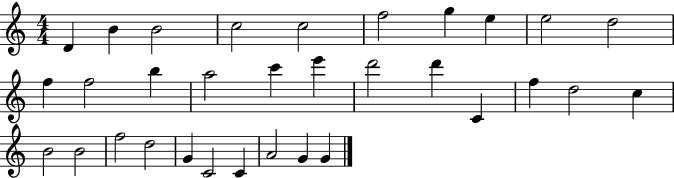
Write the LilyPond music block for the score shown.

{
  \clef treble
  \numericTimeSignature
  \time 4/4
  \key c \major
  d'4 b'4 b'2 | c''2 c''2 | f''2 g''4 e''4 | e''2 d''2 | \break f''4 f''2 b''4 | a''2 c'''4 e'''4 | d'''2 d'''4 c'4 | f''4 d''2 c''4 | \break b'2 b'2 | f''2 d''2 | g'4 c'2 c'4 | a'2 g'4 g'4 | \break \bar "|."
}